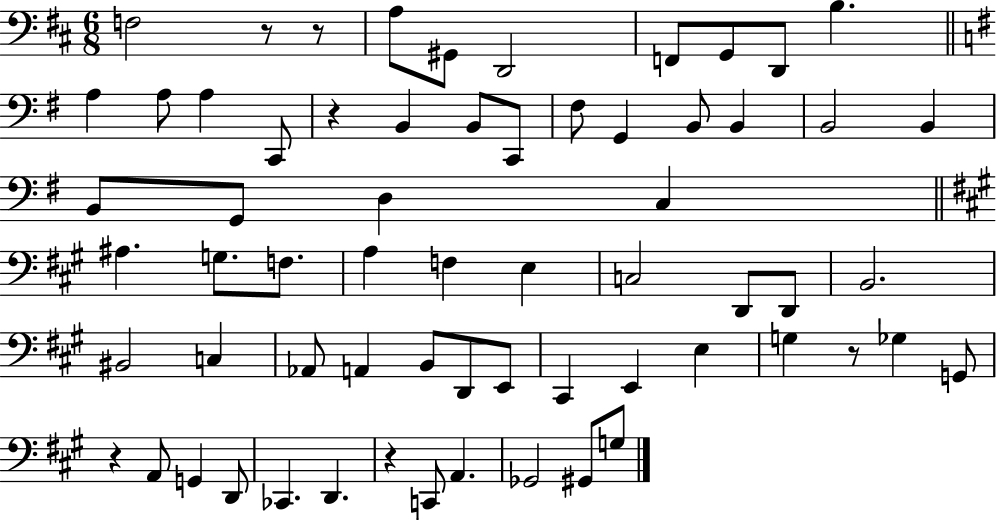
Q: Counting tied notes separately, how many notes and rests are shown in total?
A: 64